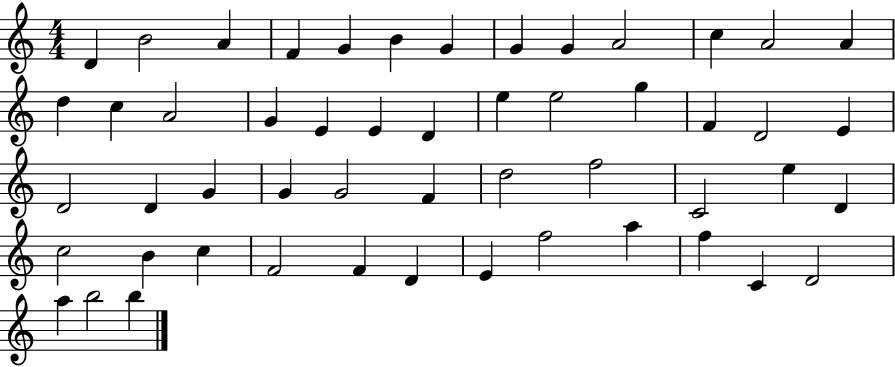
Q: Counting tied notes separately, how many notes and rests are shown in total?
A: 52